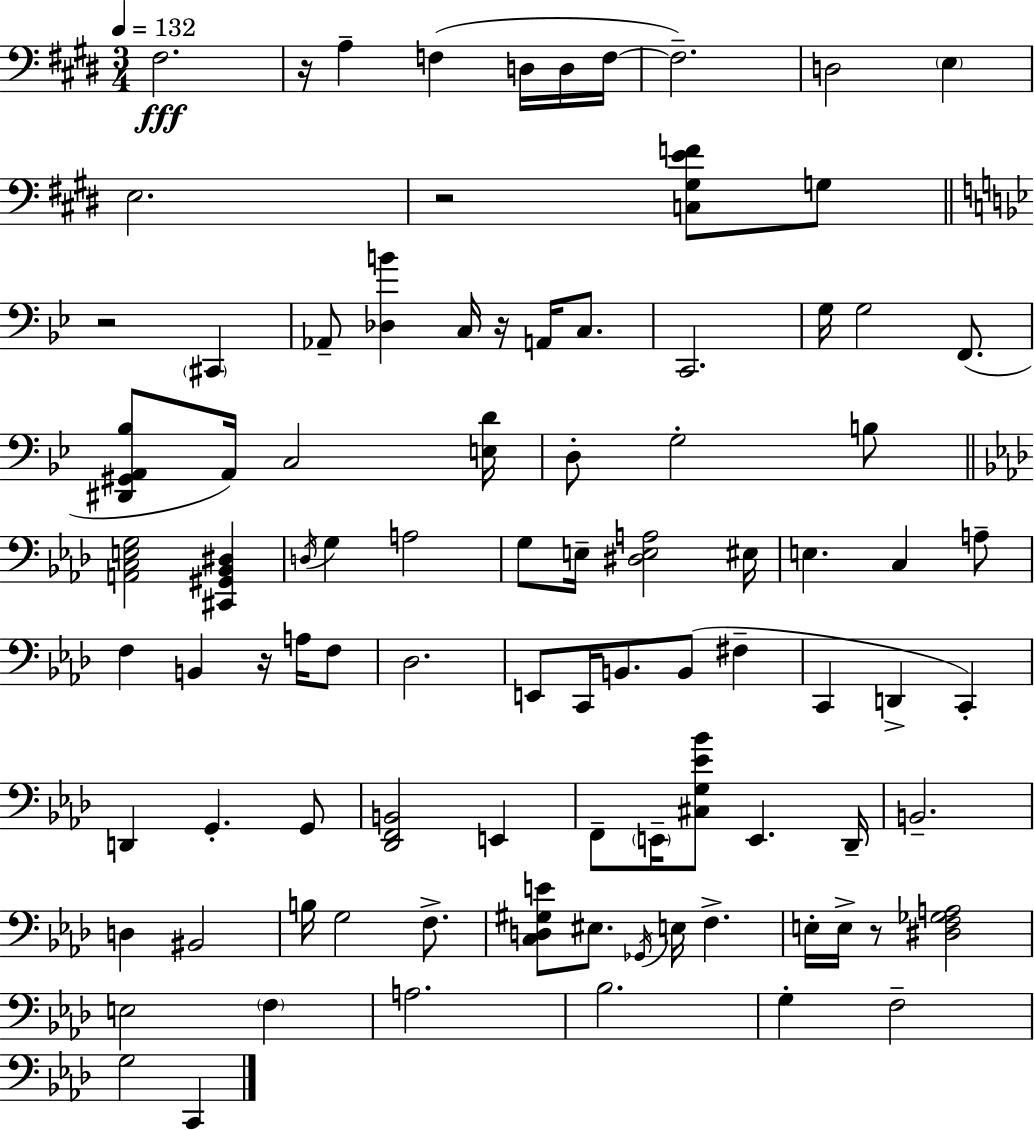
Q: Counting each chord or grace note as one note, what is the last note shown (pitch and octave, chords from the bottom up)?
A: C2